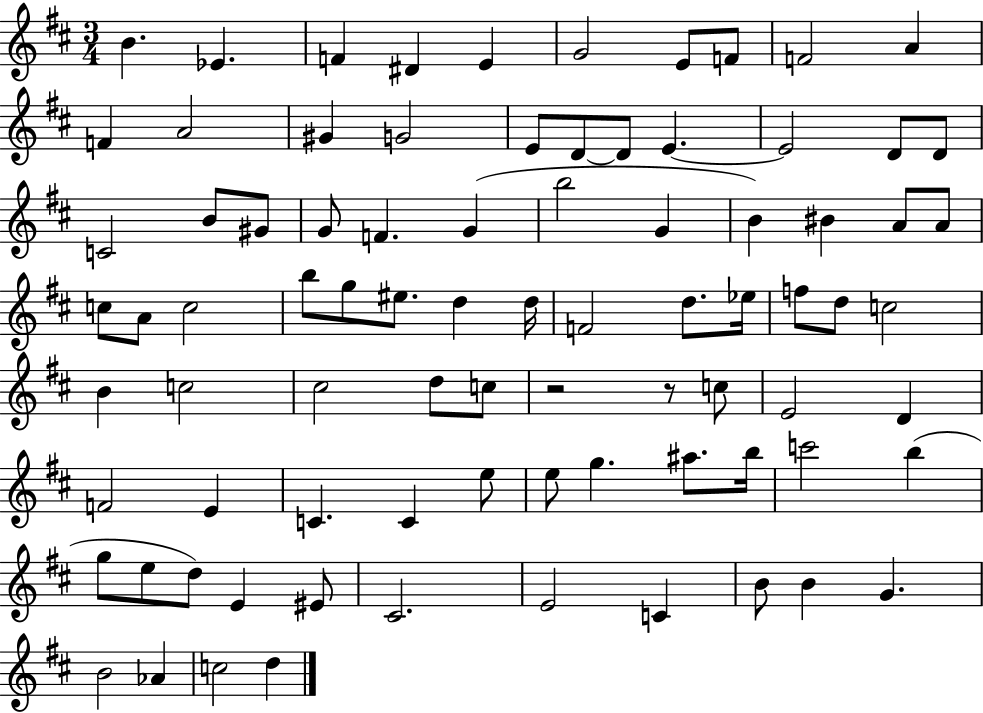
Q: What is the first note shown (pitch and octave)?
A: B4